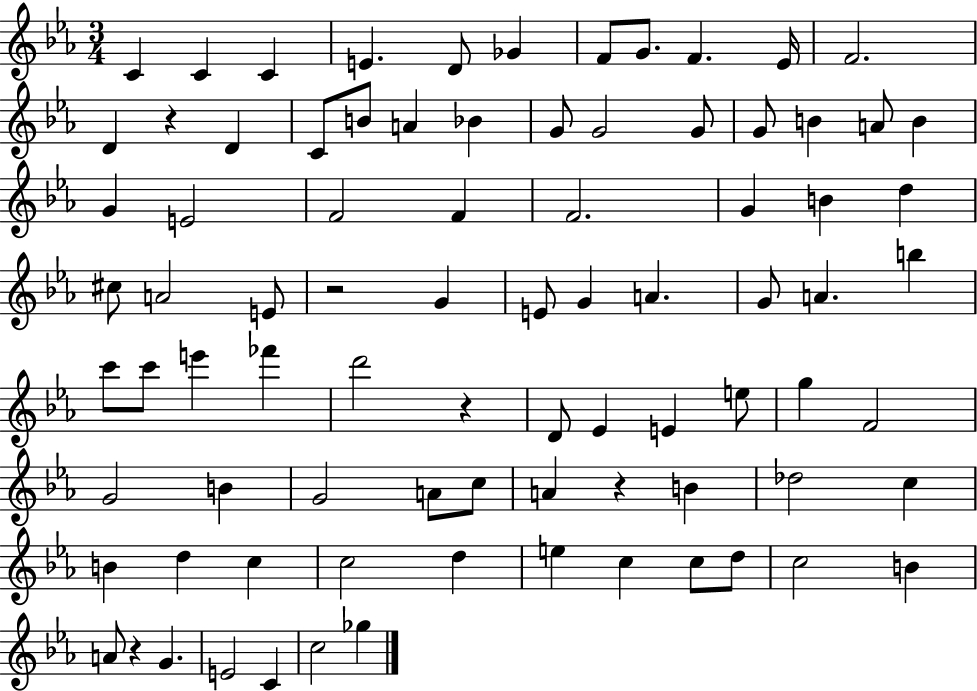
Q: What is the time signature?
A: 3/4